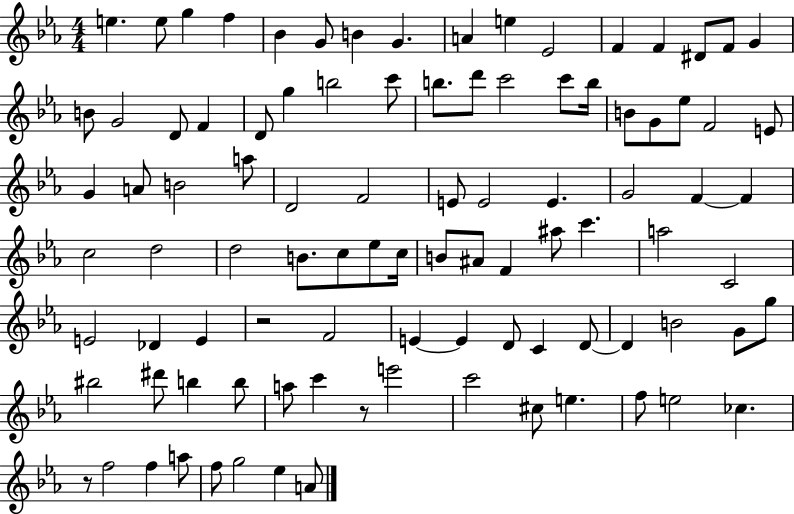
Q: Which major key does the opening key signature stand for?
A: Eb major